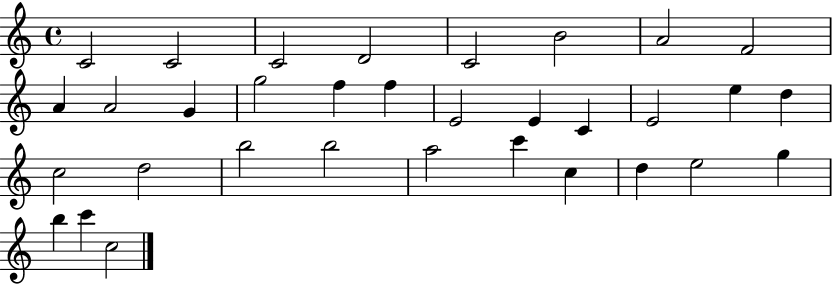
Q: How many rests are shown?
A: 0